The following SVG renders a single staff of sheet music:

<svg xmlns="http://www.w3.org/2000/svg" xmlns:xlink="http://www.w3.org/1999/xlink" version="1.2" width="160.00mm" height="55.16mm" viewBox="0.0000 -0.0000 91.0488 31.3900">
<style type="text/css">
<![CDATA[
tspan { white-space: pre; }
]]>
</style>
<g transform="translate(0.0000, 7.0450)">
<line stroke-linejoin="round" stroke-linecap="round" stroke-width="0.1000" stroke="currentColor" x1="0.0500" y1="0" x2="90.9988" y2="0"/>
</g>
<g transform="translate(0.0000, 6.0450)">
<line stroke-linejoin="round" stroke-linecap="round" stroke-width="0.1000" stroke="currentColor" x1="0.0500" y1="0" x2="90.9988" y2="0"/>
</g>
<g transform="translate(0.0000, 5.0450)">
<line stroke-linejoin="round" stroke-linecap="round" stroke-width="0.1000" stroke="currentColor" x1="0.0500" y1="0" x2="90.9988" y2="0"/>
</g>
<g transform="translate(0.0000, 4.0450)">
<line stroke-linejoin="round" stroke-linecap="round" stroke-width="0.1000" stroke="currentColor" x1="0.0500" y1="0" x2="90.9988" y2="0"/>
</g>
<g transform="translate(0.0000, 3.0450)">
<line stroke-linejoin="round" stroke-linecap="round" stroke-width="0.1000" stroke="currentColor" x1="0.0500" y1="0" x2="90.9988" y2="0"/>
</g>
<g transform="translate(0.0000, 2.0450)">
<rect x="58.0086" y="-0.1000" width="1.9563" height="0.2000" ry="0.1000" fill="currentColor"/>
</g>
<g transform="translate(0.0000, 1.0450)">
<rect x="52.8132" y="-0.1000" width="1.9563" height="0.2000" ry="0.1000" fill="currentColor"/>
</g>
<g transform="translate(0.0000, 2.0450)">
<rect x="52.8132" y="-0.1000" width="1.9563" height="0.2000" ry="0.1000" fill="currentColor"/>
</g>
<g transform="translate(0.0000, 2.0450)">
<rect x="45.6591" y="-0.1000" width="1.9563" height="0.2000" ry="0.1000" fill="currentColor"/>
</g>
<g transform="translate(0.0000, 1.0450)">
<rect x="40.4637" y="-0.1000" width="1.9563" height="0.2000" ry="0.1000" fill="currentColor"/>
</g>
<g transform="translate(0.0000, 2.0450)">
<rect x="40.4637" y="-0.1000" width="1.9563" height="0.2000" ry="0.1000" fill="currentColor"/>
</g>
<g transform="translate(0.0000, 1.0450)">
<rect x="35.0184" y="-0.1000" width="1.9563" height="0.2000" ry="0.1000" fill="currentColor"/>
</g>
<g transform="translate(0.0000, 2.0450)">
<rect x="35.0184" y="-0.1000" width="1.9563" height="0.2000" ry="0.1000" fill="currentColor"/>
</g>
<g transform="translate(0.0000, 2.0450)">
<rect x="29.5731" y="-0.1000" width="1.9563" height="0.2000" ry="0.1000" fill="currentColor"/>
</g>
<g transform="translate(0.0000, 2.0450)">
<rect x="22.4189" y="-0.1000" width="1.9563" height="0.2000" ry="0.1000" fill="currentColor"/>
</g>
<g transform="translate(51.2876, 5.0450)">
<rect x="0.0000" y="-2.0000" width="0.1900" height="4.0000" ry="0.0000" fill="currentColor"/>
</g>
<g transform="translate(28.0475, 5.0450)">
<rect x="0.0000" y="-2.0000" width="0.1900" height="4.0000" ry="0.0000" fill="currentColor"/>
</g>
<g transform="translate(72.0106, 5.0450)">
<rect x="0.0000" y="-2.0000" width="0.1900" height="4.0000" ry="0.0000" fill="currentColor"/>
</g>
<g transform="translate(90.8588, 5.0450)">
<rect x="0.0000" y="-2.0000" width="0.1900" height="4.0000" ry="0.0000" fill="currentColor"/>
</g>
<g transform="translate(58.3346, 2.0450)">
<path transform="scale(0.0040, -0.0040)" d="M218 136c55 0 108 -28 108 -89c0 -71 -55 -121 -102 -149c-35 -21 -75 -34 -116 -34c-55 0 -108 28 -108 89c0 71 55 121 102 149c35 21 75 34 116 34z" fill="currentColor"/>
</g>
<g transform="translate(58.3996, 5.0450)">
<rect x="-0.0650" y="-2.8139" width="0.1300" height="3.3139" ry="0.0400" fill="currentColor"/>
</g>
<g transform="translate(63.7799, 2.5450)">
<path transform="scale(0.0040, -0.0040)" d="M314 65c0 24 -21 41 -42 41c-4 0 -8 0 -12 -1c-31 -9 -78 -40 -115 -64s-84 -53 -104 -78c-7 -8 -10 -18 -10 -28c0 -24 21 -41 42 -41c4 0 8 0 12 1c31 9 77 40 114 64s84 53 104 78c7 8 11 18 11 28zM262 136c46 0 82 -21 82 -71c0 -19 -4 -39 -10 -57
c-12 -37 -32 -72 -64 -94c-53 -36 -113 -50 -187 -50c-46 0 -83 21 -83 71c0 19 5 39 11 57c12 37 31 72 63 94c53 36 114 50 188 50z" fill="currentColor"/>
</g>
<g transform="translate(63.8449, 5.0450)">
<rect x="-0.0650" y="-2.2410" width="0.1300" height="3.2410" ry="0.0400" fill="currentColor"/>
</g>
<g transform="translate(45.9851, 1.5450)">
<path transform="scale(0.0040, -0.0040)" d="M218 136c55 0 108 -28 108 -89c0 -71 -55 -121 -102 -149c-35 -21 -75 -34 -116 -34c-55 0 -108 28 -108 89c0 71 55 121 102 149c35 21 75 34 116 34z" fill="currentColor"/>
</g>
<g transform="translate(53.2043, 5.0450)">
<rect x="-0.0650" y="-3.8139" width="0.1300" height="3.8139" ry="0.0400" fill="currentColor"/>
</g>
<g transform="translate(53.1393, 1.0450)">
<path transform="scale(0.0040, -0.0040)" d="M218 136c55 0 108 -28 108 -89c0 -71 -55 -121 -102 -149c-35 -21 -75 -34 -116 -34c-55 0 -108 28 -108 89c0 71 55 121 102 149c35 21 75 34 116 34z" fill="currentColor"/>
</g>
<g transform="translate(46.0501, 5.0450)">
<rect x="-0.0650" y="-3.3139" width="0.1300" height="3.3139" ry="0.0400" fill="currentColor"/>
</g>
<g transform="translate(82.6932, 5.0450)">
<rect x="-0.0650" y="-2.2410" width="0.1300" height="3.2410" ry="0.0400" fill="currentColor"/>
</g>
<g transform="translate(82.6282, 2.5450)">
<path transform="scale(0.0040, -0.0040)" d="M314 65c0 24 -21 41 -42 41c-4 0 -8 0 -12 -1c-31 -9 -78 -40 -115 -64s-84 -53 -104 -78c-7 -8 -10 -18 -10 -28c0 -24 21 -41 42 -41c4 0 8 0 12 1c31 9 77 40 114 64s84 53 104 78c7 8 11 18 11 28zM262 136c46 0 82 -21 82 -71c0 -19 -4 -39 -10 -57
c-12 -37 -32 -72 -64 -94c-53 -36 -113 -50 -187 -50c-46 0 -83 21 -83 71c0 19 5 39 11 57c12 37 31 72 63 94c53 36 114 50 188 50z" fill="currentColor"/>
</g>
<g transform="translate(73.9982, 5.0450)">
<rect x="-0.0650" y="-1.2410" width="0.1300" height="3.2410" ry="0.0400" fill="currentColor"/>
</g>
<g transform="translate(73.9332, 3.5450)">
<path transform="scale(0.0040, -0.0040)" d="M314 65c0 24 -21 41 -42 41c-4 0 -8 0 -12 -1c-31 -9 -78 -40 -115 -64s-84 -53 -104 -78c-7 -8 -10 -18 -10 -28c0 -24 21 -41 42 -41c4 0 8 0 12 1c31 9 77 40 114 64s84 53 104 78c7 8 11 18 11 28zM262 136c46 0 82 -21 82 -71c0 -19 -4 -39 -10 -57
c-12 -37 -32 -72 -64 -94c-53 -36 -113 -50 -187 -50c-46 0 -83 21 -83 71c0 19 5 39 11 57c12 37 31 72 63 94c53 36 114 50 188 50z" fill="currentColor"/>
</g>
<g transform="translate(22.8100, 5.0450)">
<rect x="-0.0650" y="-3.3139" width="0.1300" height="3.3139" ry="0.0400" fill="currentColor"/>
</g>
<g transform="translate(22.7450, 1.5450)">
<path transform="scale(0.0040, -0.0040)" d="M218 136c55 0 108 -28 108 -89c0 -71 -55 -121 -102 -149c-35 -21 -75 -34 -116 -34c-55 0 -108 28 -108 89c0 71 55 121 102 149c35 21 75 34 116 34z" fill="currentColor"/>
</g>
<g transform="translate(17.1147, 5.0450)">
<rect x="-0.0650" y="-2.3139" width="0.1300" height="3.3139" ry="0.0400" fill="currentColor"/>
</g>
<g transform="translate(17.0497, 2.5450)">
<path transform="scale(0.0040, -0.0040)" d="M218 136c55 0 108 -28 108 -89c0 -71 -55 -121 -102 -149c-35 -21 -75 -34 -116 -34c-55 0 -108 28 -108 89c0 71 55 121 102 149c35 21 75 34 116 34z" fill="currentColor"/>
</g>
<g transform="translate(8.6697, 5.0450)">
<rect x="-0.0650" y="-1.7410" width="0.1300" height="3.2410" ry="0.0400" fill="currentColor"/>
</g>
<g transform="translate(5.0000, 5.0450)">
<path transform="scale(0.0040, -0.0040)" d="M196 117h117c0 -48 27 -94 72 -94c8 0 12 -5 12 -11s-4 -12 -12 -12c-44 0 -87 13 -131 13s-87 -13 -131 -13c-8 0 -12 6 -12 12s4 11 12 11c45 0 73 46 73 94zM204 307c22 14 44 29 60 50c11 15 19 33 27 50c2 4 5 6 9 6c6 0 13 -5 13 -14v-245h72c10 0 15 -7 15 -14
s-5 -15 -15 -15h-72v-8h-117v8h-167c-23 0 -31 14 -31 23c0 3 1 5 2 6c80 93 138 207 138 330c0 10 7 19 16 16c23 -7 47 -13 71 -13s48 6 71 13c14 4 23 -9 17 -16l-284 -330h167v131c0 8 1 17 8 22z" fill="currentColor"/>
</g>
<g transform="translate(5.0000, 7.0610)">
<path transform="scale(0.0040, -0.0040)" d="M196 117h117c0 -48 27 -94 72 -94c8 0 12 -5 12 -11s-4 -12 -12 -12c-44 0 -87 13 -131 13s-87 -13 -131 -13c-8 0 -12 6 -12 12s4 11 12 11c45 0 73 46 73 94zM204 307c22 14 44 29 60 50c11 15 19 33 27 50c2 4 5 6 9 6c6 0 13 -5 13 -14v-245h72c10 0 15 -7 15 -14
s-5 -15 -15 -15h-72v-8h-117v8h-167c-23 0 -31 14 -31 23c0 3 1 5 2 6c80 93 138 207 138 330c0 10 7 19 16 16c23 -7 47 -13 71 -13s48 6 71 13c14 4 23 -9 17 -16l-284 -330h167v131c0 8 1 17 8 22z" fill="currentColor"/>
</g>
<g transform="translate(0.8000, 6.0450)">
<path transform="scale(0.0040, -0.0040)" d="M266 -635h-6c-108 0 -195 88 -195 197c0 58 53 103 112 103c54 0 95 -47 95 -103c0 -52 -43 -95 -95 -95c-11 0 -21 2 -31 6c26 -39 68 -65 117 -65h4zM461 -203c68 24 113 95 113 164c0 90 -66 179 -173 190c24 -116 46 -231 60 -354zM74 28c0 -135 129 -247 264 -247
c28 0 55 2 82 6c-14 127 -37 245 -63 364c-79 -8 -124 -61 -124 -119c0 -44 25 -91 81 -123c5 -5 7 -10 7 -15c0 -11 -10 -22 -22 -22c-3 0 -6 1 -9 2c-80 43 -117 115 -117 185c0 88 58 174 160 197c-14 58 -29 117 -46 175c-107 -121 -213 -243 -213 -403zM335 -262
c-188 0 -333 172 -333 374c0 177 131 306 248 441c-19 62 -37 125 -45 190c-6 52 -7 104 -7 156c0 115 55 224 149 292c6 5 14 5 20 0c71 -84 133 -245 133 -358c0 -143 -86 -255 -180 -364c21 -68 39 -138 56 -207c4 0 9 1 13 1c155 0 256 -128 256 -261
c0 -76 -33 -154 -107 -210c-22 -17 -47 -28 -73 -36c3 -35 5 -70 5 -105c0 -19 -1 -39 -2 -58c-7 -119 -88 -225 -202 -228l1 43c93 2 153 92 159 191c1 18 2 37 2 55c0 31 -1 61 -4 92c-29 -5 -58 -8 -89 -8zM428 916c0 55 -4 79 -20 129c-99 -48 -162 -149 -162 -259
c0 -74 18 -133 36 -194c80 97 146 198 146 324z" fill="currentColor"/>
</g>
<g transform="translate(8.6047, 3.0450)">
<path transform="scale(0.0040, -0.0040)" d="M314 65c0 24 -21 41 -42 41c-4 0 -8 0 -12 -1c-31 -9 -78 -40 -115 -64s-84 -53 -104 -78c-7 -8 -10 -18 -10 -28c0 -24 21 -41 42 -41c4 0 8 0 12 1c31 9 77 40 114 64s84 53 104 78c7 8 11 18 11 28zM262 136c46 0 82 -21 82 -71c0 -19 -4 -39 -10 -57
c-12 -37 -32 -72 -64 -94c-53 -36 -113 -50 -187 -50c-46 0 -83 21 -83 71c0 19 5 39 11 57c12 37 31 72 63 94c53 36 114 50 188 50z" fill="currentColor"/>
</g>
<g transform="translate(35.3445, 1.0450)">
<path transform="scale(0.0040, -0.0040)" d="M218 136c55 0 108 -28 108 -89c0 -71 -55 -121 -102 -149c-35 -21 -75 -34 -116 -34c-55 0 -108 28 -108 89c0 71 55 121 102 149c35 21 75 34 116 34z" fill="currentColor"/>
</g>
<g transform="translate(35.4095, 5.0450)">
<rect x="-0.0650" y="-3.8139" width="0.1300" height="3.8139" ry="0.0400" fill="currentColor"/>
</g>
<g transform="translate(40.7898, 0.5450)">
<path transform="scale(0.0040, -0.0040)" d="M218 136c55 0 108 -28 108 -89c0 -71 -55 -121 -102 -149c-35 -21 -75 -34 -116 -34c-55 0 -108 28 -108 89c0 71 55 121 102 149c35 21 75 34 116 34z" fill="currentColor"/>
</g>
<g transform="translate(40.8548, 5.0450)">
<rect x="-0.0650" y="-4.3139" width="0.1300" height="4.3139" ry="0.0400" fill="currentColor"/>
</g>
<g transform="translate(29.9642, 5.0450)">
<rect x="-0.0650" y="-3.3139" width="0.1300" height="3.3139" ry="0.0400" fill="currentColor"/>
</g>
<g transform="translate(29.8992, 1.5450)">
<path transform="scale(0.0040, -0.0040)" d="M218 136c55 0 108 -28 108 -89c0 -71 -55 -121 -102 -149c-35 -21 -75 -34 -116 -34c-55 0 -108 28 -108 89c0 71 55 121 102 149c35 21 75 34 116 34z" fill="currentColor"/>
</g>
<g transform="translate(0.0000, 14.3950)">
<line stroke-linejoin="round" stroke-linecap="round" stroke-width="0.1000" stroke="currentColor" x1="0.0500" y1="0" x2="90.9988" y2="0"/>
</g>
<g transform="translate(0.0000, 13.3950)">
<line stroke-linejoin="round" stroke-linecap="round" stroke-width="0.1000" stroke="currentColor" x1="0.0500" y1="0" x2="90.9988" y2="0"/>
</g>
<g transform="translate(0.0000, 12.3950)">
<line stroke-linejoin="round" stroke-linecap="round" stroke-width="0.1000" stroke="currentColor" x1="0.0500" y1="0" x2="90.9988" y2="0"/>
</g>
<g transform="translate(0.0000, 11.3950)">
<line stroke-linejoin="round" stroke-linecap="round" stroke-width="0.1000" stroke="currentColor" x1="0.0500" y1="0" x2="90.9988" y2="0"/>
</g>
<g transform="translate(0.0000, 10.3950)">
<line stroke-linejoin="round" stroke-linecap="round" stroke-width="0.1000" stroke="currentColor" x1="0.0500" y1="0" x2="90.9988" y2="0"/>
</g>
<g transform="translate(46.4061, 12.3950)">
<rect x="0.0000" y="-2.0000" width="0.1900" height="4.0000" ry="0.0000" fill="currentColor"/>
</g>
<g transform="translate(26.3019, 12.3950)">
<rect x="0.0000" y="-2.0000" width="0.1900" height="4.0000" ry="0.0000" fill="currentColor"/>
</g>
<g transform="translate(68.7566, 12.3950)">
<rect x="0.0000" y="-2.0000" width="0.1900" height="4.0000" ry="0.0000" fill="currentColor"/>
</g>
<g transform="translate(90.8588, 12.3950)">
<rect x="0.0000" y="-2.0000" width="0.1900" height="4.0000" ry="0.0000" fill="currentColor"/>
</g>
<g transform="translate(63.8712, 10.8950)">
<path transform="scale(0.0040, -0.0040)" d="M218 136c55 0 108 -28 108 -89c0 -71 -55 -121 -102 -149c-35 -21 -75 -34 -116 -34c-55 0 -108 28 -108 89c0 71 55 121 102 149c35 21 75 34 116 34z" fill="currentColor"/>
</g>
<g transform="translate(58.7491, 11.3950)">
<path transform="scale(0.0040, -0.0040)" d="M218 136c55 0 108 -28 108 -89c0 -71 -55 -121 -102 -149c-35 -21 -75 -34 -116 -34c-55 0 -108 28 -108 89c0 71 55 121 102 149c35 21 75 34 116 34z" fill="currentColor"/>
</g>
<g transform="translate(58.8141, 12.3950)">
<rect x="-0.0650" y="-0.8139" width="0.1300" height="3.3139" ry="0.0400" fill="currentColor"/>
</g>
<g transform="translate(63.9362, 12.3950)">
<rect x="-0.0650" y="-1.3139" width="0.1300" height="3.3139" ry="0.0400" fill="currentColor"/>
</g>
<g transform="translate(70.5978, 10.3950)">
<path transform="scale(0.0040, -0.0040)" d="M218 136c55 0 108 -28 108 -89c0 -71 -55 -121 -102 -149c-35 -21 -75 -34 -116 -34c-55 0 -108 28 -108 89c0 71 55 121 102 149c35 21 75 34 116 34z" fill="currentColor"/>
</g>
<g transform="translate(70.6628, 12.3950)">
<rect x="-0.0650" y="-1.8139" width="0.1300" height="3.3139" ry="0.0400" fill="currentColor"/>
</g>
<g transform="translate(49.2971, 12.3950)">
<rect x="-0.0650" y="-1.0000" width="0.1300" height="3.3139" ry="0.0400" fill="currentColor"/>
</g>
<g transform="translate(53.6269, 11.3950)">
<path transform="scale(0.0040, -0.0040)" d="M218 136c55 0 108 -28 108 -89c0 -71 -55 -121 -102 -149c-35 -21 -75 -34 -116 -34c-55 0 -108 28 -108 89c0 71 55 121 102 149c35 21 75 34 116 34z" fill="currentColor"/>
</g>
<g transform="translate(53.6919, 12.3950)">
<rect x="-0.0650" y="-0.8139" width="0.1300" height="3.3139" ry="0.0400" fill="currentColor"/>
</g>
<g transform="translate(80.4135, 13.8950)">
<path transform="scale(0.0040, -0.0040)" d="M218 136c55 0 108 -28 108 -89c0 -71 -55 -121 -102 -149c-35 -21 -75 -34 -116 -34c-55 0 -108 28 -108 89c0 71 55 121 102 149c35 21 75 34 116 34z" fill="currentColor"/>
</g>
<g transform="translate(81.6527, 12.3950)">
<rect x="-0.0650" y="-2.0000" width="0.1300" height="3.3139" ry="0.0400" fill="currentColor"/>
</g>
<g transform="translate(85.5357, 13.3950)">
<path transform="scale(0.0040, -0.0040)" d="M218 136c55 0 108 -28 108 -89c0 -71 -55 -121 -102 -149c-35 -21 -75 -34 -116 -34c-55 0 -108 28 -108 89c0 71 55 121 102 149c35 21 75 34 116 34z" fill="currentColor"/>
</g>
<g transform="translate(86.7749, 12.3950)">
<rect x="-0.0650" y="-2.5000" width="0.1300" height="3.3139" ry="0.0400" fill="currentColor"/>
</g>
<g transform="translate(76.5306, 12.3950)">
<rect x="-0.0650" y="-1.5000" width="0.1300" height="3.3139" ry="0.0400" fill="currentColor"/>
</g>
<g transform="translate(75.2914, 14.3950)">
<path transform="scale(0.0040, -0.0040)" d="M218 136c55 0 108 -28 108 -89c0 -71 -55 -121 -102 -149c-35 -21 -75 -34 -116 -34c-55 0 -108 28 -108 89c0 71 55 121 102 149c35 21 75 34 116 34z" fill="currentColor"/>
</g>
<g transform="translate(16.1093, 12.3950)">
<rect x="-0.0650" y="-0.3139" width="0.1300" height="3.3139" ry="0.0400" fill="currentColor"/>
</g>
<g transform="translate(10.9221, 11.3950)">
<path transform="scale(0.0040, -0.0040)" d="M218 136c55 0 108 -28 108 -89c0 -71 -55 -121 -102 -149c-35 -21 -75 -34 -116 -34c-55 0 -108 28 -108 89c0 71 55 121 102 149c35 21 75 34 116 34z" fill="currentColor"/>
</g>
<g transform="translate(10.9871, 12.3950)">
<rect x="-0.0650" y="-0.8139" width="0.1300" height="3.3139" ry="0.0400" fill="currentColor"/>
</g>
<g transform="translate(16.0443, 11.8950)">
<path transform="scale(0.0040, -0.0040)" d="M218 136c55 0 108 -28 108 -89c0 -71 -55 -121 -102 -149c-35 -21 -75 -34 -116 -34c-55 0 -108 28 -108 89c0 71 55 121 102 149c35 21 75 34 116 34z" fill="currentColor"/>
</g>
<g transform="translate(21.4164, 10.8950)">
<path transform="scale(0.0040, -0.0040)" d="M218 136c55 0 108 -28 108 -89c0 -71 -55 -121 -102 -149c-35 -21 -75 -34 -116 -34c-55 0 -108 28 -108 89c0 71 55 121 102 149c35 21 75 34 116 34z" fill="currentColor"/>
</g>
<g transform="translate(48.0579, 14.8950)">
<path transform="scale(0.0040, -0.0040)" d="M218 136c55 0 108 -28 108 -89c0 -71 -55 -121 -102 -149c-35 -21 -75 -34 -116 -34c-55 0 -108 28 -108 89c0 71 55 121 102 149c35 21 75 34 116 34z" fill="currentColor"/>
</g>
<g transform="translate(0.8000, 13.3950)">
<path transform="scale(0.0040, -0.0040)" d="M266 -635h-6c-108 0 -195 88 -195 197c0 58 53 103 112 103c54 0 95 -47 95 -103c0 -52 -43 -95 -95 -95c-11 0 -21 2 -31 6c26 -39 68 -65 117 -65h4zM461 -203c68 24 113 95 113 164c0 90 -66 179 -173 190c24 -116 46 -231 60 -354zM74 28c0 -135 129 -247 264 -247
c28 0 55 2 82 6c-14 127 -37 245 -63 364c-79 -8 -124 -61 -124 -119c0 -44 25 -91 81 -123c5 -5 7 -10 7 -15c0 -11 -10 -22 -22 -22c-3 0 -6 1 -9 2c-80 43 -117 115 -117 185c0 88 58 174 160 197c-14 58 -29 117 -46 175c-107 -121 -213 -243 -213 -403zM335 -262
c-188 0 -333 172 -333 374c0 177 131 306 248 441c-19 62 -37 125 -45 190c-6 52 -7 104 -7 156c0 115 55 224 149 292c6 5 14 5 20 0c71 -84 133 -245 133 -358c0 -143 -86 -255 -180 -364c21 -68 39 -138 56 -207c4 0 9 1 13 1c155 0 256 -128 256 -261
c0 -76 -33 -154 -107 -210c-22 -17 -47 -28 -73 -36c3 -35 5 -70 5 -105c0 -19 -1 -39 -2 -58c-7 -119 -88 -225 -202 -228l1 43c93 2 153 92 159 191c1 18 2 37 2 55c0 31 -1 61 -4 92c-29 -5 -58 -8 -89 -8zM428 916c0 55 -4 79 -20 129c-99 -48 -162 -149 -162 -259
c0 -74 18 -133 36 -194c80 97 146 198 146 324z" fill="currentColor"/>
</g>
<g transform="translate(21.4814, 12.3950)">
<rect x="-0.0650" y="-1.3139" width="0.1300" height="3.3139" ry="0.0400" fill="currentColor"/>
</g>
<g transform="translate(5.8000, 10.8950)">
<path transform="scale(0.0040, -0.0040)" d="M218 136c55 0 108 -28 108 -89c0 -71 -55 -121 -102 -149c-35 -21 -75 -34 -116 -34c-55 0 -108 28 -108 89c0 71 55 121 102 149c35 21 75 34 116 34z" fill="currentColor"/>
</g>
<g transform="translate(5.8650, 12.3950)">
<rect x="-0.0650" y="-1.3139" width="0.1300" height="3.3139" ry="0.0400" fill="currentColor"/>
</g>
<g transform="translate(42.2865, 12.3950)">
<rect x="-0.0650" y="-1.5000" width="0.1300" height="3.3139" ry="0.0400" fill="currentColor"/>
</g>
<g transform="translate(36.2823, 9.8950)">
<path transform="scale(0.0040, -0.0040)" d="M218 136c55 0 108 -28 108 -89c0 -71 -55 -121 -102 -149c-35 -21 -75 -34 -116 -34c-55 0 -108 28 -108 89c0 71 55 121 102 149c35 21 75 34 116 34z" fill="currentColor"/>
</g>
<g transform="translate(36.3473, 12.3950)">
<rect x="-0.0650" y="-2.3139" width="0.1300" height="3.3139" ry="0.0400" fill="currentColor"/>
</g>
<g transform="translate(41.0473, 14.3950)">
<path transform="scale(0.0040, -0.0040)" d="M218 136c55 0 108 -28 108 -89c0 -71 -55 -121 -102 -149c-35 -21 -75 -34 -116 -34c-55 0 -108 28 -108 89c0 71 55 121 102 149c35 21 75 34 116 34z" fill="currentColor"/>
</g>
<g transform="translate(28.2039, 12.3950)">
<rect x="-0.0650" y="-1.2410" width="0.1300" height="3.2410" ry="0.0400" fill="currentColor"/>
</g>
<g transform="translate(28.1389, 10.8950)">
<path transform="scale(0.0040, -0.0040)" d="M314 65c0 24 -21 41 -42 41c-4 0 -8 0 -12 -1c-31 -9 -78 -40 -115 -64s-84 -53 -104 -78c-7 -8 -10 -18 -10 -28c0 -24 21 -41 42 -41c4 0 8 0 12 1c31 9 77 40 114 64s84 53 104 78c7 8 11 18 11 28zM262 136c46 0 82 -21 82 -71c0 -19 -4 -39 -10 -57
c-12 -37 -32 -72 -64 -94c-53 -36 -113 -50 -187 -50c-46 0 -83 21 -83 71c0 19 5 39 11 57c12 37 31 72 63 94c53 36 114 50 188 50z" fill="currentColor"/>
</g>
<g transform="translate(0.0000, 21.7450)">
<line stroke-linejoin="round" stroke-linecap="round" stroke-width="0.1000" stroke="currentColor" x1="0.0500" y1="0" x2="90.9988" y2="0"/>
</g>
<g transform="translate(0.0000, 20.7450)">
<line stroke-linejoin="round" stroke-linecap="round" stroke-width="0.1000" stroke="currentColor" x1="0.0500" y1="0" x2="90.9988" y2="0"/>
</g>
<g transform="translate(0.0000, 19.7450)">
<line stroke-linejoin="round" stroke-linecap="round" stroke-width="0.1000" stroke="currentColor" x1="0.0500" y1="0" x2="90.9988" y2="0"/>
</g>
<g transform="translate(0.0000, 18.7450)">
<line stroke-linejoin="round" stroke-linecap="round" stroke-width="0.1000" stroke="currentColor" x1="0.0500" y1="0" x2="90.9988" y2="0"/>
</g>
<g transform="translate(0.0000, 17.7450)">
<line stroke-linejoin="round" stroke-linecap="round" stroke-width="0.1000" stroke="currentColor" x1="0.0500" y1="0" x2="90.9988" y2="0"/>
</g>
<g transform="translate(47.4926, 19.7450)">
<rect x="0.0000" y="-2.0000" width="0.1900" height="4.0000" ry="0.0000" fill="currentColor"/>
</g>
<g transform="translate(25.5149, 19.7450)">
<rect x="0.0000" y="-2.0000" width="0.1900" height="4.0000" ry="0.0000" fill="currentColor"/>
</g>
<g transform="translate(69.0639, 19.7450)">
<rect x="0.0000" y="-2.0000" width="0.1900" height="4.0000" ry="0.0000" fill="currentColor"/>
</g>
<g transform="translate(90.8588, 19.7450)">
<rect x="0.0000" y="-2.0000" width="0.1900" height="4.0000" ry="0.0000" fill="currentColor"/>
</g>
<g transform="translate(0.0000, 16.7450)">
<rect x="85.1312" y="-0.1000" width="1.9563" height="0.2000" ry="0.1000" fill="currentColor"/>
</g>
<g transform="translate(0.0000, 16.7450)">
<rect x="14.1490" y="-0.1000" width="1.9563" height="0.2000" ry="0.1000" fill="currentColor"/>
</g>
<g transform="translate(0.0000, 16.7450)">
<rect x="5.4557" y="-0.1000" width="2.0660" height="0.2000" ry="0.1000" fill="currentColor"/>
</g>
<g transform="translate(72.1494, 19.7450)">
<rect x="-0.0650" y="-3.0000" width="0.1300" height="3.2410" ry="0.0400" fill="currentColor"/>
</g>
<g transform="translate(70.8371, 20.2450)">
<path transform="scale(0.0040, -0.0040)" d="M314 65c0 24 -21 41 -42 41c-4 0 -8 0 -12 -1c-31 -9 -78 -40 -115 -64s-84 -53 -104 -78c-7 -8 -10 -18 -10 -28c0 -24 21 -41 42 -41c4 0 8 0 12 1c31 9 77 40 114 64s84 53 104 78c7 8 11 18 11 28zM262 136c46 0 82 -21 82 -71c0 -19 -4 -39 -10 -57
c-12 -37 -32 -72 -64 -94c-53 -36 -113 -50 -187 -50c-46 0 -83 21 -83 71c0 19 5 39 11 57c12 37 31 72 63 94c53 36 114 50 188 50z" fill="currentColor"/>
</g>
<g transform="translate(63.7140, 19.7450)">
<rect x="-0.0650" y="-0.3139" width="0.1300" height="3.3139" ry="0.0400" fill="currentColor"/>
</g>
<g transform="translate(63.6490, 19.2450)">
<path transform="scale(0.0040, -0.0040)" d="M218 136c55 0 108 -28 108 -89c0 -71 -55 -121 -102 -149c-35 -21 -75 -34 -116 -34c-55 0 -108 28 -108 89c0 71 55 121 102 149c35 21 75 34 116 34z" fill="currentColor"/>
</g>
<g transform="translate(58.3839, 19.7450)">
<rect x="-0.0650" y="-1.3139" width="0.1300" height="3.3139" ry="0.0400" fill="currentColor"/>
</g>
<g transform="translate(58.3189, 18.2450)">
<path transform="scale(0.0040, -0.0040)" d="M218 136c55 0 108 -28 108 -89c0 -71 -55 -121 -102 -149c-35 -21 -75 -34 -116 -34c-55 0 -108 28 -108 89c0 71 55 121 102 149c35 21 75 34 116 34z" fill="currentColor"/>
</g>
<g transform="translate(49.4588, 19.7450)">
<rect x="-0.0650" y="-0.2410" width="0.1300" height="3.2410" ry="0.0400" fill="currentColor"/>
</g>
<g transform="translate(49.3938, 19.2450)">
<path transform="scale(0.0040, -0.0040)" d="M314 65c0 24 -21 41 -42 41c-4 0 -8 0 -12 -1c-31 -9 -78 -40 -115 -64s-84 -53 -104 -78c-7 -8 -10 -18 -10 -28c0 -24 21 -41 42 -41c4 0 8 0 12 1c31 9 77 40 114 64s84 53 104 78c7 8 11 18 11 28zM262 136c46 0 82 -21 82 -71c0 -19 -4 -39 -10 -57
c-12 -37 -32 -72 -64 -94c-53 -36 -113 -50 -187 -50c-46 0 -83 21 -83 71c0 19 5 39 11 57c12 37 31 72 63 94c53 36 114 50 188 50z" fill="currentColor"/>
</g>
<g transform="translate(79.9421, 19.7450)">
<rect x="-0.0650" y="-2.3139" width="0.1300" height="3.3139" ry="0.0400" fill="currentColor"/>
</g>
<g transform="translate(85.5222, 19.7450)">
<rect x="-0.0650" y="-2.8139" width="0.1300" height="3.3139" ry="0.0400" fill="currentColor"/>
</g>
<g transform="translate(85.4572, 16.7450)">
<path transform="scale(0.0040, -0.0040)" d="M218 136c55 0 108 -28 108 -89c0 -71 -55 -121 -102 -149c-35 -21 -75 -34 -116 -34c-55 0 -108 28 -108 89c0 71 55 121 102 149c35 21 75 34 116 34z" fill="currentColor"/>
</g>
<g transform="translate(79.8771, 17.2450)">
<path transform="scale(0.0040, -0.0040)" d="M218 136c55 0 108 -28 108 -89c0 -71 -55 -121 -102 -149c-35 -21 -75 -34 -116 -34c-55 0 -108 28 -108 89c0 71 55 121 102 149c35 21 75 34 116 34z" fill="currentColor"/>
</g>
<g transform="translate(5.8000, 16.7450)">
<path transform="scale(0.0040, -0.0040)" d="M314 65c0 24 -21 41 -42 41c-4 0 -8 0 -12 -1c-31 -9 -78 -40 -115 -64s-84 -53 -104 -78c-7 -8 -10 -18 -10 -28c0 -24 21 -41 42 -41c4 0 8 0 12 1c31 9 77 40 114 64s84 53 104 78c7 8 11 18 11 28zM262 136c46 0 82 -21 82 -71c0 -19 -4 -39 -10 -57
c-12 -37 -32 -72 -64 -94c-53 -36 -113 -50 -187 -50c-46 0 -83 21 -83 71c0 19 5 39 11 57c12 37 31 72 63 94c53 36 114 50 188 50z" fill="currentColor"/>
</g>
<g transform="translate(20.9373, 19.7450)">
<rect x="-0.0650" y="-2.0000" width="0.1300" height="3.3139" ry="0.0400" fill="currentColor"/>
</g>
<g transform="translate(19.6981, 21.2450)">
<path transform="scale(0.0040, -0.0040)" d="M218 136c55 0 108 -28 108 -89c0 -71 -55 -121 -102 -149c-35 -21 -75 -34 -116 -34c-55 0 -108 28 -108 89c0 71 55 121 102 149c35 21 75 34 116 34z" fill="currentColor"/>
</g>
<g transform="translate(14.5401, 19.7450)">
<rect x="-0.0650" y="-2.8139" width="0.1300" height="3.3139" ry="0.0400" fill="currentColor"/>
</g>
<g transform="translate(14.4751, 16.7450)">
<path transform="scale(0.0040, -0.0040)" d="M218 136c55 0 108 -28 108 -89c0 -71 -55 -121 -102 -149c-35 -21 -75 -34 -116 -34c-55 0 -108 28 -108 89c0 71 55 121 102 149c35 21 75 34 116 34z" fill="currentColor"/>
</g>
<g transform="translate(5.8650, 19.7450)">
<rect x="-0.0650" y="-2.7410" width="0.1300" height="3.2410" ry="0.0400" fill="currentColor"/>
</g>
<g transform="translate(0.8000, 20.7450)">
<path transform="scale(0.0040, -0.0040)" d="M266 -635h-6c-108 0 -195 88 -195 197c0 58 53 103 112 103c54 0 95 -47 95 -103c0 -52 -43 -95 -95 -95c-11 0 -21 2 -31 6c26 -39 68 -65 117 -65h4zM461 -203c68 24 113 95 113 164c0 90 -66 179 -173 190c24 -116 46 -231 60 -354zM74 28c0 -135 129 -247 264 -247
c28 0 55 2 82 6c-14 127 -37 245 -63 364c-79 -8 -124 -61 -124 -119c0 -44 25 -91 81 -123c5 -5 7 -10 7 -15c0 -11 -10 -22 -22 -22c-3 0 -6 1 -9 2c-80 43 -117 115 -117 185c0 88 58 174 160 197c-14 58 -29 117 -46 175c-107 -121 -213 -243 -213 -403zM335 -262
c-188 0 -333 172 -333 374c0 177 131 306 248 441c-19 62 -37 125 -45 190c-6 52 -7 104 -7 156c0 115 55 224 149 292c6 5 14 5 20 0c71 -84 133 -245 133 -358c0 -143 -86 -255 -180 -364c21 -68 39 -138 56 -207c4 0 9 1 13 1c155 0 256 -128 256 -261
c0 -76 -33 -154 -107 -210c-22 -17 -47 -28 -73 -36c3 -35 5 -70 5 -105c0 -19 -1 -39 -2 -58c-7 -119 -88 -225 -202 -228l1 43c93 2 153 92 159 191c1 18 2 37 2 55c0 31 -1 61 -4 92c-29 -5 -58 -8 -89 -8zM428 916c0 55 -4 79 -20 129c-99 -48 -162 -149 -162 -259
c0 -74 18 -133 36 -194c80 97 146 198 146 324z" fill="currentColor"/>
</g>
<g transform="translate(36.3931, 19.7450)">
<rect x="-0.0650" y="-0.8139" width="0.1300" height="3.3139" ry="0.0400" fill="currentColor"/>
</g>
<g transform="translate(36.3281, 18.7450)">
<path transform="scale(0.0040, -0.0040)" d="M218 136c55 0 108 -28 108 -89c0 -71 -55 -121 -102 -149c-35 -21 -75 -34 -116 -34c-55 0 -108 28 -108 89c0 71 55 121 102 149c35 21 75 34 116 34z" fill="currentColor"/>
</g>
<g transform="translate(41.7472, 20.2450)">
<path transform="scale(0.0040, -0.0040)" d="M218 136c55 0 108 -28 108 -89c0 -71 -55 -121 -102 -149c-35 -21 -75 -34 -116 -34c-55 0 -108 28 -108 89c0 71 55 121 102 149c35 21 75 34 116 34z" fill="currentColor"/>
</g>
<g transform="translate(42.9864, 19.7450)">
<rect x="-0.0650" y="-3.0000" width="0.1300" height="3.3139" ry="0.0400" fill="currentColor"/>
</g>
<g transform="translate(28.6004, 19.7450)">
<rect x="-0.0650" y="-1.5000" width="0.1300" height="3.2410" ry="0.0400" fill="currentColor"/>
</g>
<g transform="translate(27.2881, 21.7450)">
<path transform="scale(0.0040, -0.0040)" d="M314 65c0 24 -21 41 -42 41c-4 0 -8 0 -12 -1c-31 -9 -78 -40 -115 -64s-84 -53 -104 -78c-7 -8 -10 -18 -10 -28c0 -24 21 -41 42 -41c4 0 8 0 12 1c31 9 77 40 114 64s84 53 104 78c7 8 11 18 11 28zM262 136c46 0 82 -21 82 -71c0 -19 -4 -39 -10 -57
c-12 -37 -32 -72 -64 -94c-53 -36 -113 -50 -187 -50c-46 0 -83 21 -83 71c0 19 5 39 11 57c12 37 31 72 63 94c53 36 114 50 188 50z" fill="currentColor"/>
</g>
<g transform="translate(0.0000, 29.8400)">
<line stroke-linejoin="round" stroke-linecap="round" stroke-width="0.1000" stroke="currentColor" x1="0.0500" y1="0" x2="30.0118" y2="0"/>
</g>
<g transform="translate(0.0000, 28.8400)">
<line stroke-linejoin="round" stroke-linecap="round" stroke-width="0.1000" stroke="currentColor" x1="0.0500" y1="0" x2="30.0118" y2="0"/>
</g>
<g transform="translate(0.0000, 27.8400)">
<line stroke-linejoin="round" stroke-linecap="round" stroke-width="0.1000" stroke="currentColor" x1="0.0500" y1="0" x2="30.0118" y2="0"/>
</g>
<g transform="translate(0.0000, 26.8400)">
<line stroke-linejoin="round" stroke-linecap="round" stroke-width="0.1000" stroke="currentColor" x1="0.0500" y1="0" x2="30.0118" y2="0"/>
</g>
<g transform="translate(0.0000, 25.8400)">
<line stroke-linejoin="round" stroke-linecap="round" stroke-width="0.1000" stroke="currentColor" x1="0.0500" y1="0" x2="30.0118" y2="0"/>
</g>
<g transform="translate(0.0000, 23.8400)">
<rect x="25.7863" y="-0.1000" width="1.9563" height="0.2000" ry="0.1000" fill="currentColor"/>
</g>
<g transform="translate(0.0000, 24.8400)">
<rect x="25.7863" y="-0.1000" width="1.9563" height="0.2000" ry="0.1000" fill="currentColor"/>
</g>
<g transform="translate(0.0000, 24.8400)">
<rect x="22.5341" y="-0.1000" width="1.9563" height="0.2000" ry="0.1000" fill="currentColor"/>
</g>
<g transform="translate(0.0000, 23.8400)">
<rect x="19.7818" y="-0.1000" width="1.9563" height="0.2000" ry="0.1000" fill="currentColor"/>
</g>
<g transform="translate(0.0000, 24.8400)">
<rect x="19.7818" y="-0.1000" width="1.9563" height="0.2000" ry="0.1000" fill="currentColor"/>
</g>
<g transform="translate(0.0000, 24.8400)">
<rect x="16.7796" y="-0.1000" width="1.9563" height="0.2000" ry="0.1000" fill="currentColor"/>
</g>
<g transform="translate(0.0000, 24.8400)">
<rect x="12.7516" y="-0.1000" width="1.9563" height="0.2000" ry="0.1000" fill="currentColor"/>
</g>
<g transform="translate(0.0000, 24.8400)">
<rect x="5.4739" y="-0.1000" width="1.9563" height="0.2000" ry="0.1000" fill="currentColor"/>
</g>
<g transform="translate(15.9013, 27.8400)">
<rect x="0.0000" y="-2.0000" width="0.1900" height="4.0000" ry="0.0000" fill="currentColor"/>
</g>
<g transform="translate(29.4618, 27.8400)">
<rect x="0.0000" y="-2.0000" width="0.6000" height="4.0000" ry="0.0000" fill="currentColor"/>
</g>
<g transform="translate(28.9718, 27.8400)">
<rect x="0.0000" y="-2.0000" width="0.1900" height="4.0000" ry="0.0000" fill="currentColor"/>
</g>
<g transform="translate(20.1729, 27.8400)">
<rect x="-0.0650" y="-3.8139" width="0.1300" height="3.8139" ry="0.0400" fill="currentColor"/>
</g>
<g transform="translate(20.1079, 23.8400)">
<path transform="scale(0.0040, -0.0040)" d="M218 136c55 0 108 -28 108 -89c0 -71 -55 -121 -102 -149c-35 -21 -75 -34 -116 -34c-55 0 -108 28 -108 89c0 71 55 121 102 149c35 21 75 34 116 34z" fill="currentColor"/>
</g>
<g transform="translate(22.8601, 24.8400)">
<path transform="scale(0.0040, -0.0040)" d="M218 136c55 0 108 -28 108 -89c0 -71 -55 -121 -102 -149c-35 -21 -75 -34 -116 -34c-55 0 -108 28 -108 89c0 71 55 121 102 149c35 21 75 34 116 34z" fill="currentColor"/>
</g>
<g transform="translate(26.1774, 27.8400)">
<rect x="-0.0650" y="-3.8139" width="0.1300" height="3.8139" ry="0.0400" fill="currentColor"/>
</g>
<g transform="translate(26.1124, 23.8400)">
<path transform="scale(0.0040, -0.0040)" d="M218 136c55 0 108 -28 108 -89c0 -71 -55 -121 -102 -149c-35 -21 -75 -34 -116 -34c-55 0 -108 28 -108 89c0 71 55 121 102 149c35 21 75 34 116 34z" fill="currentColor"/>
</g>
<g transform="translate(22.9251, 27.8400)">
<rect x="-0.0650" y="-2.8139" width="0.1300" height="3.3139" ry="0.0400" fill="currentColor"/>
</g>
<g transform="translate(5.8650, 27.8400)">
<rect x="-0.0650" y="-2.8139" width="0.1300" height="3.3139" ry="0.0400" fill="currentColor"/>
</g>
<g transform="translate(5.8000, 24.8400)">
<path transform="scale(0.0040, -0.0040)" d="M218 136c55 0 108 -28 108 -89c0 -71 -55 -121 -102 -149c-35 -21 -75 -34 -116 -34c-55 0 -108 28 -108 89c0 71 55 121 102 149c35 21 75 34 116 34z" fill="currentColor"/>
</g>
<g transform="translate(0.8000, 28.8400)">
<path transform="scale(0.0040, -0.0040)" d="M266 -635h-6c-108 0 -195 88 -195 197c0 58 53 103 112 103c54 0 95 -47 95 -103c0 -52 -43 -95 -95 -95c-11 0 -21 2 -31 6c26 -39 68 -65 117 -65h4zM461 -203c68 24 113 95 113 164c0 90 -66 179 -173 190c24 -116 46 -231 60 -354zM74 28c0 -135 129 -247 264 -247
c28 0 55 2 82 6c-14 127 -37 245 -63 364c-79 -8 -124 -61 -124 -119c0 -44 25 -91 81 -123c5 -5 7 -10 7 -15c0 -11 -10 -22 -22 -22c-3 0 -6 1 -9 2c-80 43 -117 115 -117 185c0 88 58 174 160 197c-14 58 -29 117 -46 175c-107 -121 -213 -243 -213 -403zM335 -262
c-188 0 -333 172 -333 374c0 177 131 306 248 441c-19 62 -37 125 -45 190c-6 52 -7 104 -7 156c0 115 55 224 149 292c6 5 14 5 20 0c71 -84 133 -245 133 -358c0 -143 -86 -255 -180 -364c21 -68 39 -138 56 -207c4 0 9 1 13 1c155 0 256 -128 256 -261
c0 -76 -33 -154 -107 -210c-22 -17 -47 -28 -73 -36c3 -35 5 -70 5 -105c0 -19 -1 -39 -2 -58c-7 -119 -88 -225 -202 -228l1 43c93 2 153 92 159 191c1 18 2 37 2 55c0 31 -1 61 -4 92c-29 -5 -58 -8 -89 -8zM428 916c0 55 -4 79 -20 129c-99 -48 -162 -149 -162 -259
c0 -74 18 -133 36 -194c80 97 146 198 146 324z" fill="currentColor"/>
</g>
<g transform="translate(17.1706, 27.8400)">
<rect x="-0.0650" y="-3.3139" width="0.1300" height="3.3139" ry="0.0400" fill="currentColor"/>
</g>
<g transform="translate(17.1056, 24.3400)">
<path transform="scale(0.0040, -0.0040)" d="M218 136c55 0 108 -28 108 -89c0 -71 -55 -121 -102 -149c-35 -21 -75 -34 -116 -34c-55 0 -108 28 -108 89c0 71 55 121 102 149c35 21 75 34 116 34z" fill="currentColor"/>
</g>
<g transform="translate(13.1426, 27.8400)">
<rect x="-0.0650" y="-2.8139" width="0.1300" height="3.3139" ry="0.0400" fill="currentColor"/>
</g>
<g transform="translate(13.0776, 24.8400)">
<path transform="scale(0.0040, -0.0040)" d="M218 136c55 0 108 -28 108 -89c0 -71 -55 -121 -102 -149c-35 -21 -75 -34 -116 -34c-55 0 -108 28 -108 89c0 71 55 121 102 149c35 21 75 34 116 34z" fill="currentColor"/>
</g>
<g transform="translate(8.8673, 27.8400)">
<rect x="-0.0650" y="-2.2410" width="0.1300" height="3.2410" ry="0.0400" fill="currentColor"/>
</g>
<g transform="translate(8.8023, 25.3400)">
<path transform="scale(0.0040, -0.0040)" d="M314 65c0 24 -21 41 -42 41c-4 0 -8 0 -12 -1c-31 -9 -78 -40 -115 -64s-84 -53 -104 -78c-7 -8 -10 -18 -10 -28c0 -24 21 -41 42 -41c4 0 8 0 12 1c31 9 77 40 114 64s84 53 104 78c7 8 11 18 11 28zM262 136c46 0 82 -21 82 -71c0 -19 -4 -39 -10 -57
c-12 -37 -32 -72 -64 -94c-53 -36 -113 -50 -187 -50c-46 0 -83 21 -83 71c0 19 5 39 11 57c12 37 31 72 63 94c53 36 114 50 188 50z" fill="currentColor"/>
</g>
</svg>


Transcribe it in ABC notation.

X:1
T:
M:4/4
L:1/8
K:C
f4 g2 b2 | b2 c'2 d'2 b2 | c'2 a2 g4 | e4 g4 |
e2 d2 c2 e2 | e4 g2 E2 | D2 d2 d2 e2 | f2 E2 F2 G2 |
a4 a2 F2 | E4 d2 A2 | c4 e2 c2 | A4 g2 a2 |
a2 g4 a2 | b2 c'2 a2 c'2 |]